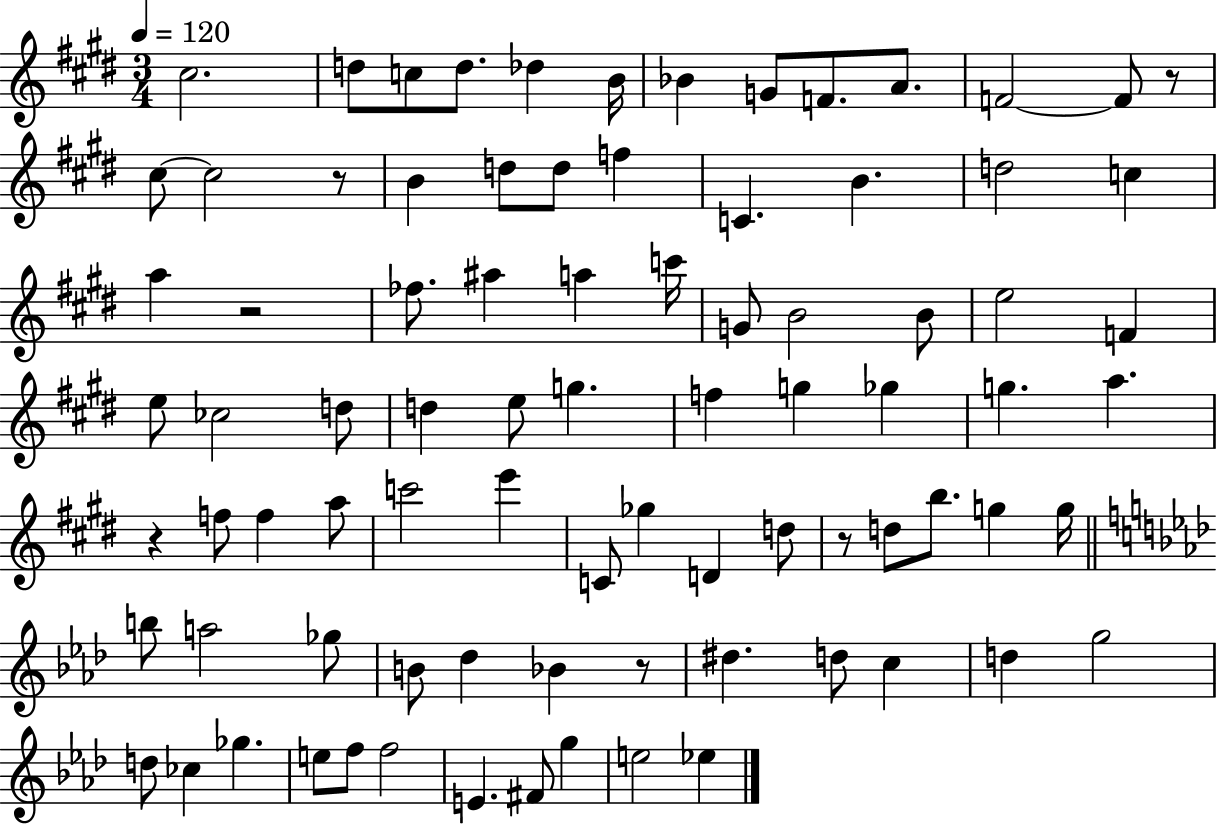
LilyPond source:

{
  \clef treble
  \numericTimeSignature
  \time 3/4
  \key e \major
  \tempo 4 = 120
  cis''2. | d''8 c''8 d''8. des''4 b'16 | bes'4 g'8 f'8. a'8. | f'2~ f'8 r8 | \break cis''8~ cis''2 r8 | b'4 d''8 d''8 f''4 | c'4. b'4. | d''2 c''4 | \break a''4 r2 | fes''8. ais''4 a''4 c'''16 | g'8 b'2 b'8 | e''2 f'4 | \break e''8 ces''2 d''8 | d''4 e''8 g''4. | f''4 g''4 ges''4 | g''4. a''4. | \break r4 f''8 f''4 a''8 | c'''2 e'''4 | c'8 ges''4 d'4 d''8 | r8 d''8 b''8. g''4 g''16 | \break \bar "||" \break \key aes \major b''8 a''2 ges''8 | b'8 des''4 bes'4 r8 | dis''4. d''8 c''4 | d''4 g''2 | \break d''8 ces''4 ges''4. | e''8 f''8 f''2 | e'4. fis'8 g''4 | e''2 ees''4 | \break \bar "|."
}